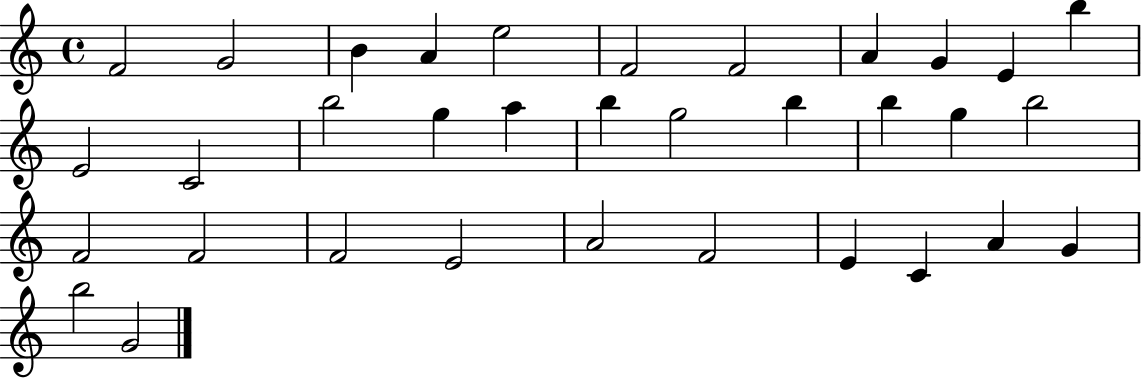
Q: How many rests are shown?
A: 0